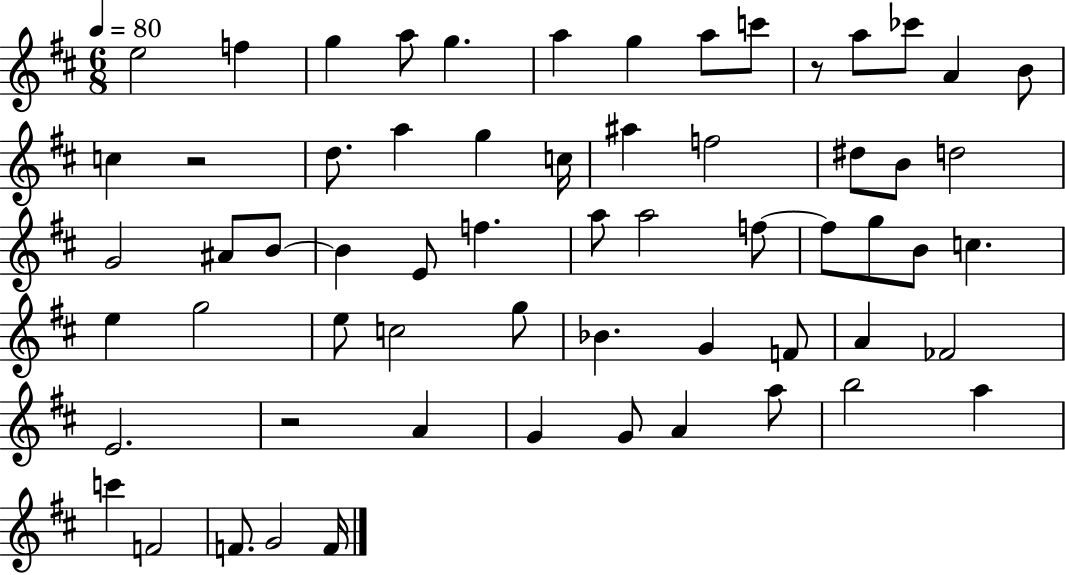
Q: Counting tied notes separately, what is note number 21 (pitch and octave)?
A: D#5